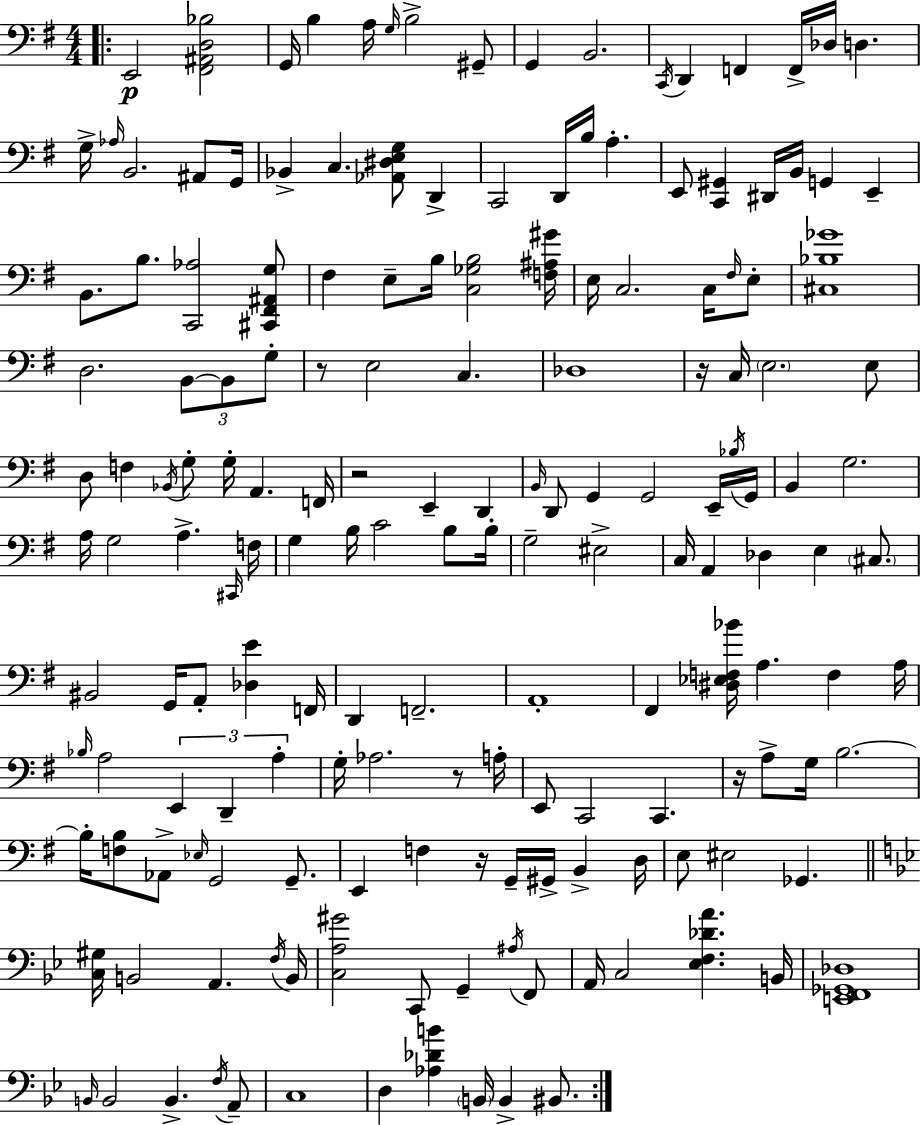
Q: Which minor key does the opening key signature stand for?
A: E minor